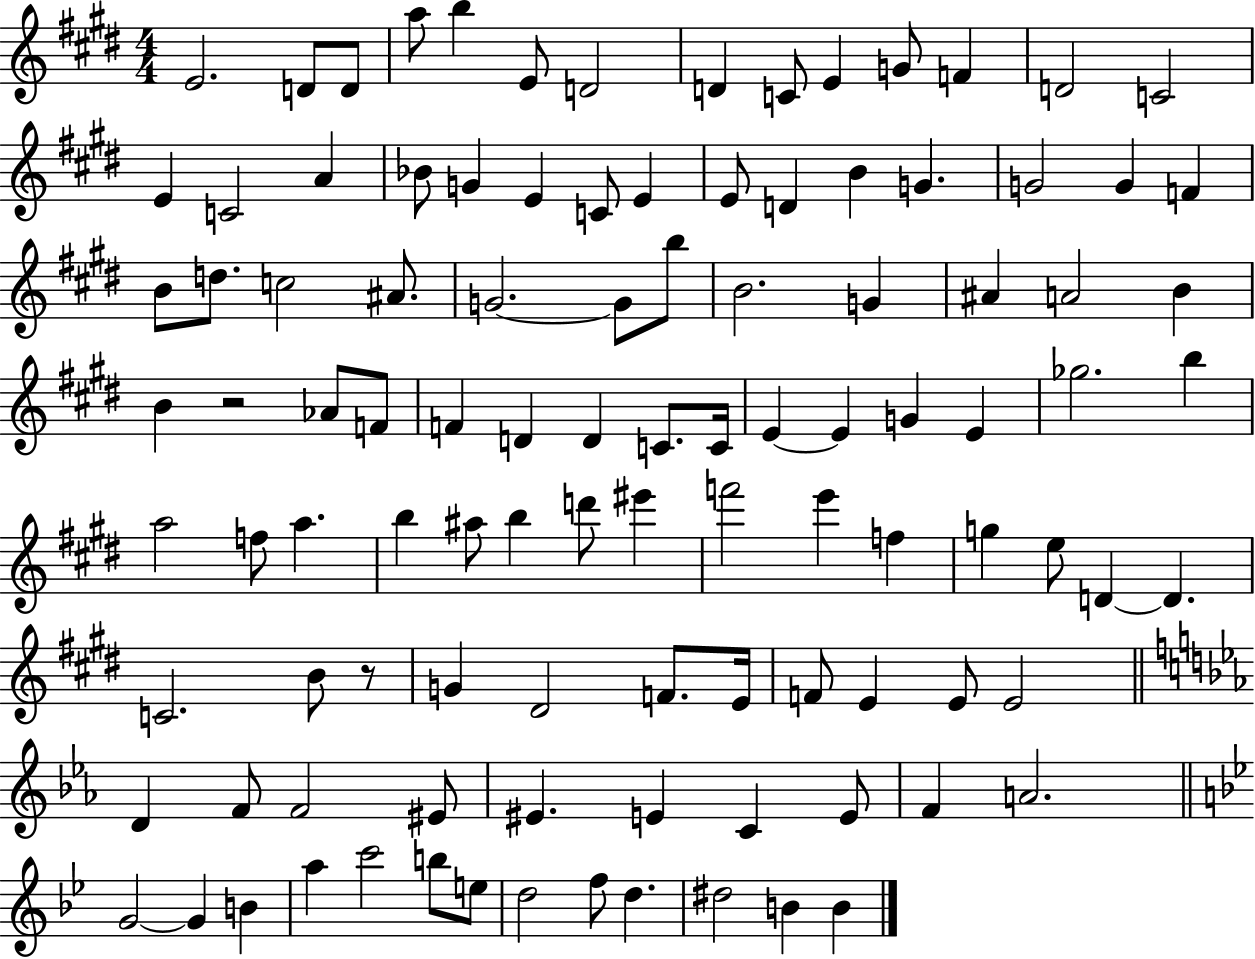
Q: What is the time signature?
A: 4/4